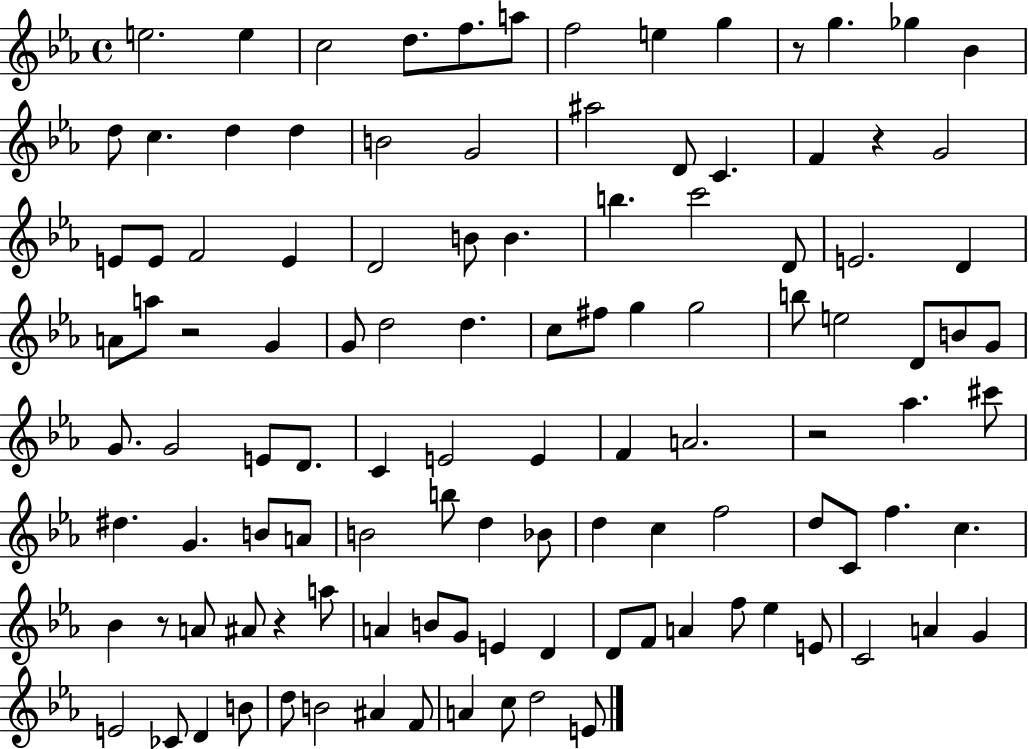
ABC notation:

X:1
T:
M:C
L:1/8
K:Eb
=e6 =e2 | c4 d3/2 f3/2 =a | f4 =e2 g2 | z g3 _g2 B2 |
d c3 d2 d2 | =B4 G4 | ^a4 D C3 | F2 z2 G4 |
=E =E F4 =E2 | D4 =B =B3 | =b3 c'4 D | =E6 D2 |
=A =a z4 G2 | G d4 d3 | c ^f g2 g4 | =b =e4 D =B G |
G3/2 G4 =E D3/2 | C2 =E4 =E2 | F2 =A6 | z4 a3 ^c' |
^d3 G3 =B =A | =B4 =b d2 _B | d2 c2 f4 | d C f3 c3 |
B2 z =A ^A z2 =a | =A2 =B G =E2 D2 | D F =A2 f e2 =E | C4 =A2 G2 |
=E4 _C D2 =B | d =B4 ^A2 F | =A2 c d4 =E |]